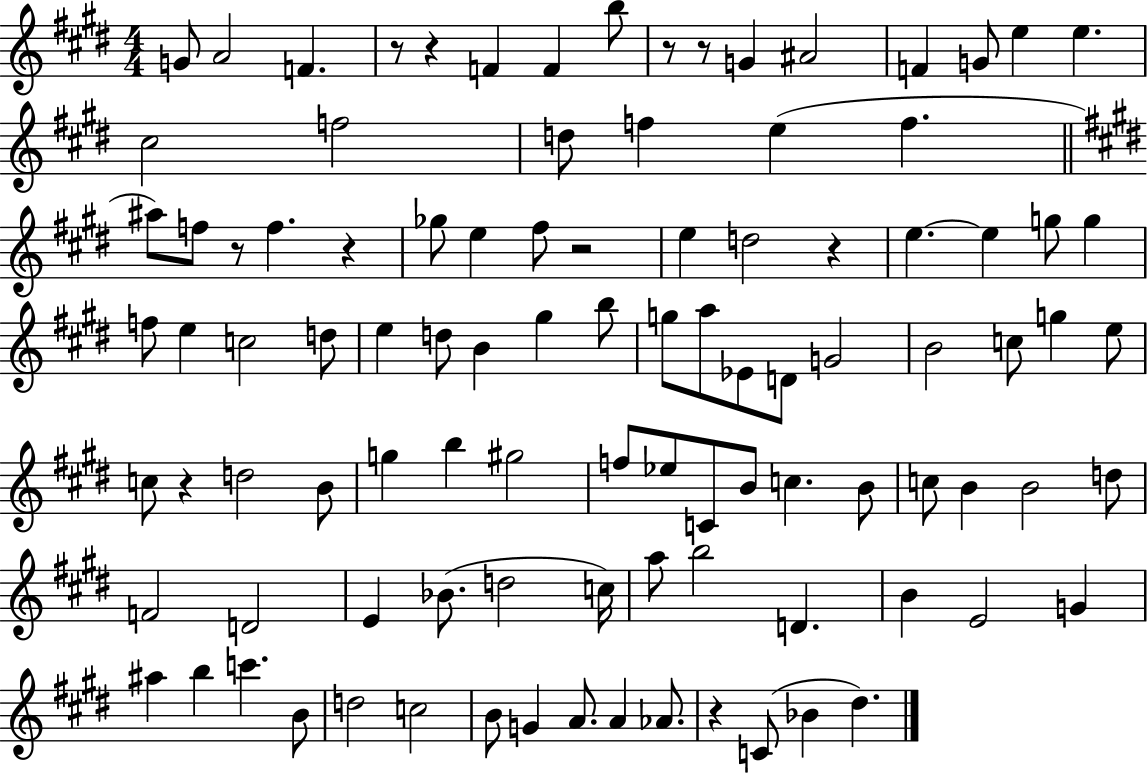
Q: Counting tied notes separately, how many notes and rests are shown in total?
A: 100